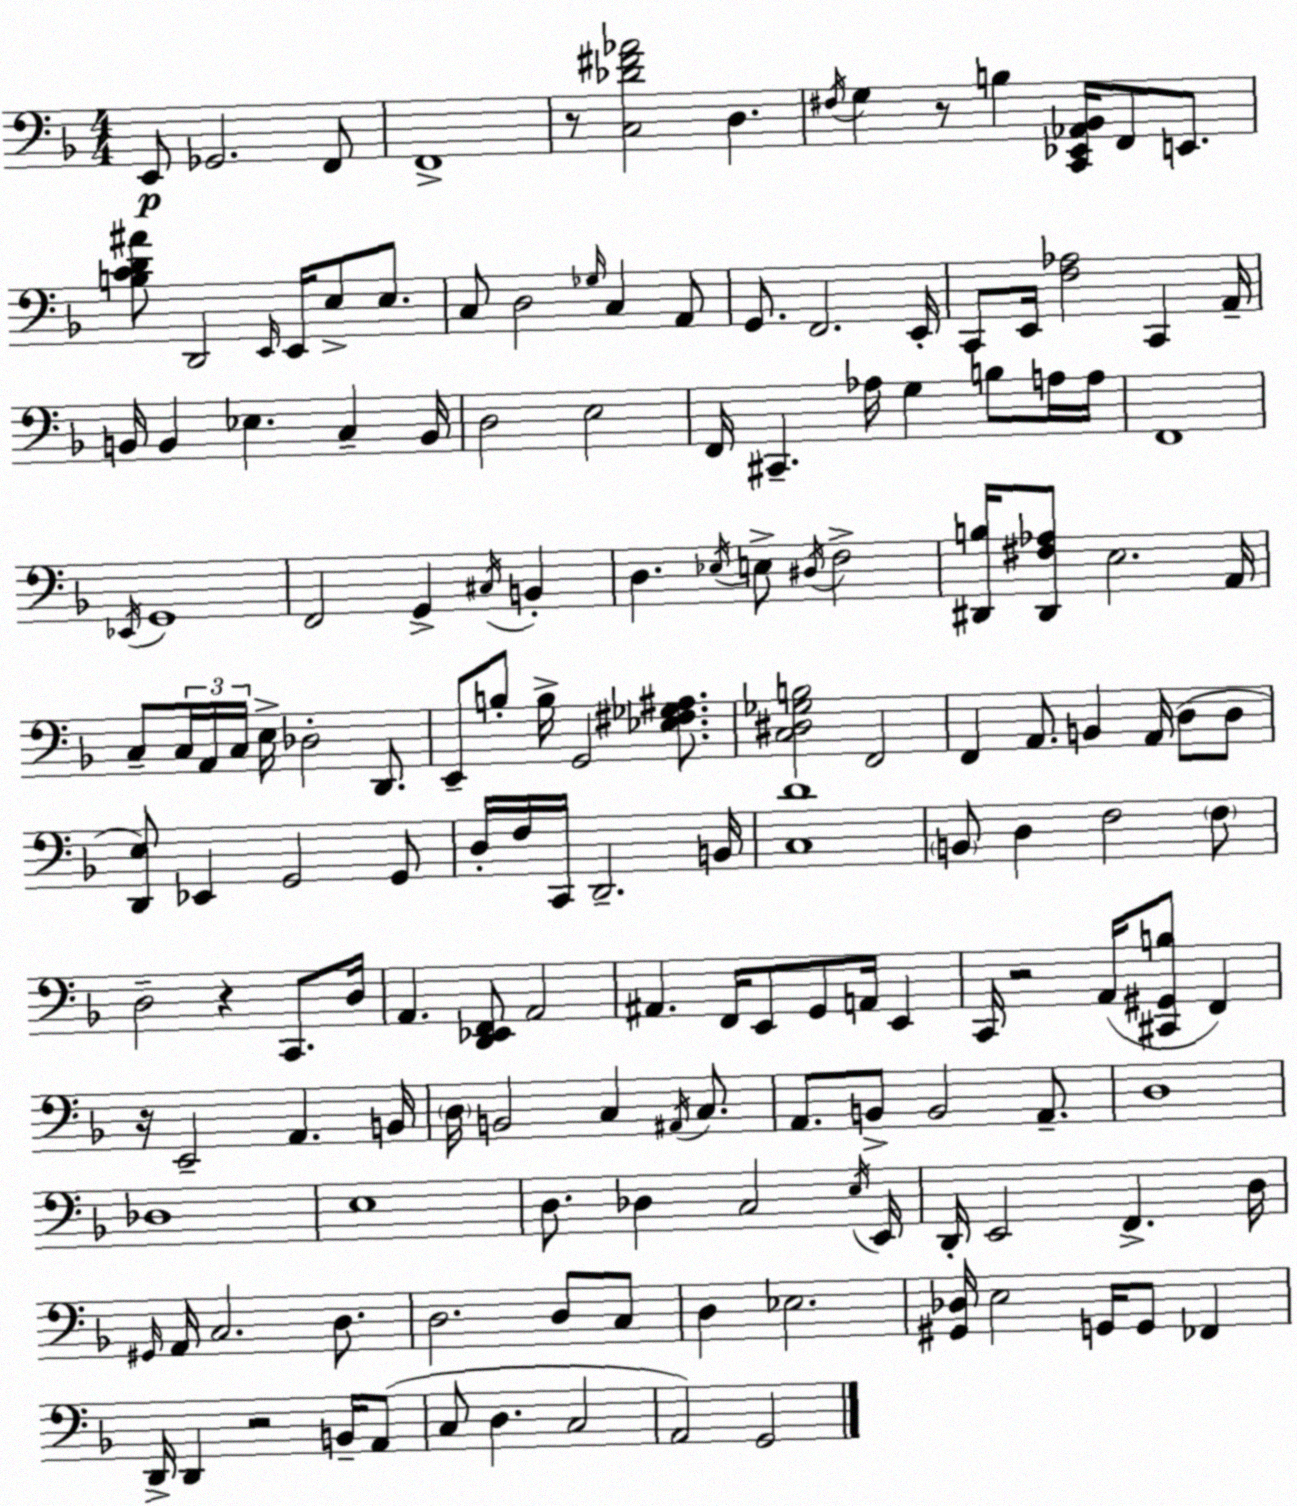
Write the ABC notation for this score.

X:1
T:
M:4/4
L:1/8
K:Dm clef=bass
!p!E,, _G,,6 F,, | !accent!F,,8 | z [C,_D^F_A]4 =D,3 | {/^F,/2} G,2 z =B,2 [C,,_E,,_A,,_B,,]/2 =F,, =E,,3/2 |
[=B,CD^A] D,,4 {E,,/2} E,,/2 !accent!E, E,3/2 | C, D,4 {_G,/2} C,2 A,, | G,,3/2 F,,6 .E,,/2 | C,, E,,/2 [F,_A,]4 C,,2 !tenuto!=A,,/2 |
=B,,/2 =B,,2 _E,3 !tenuto!C,2 =B,,/2 | D,4 E,4 | F,,/2 !tenuto!^C,,3 _A,/2 G,2 =B, =A,/2 =A,/2 | F,,8 |
{/_E,,/2} G,,8 | F,,4 !accent!G,,2 {/^C,/2} .=B,,2 | D,3 {/_E,/2} !accent!=E, {/^D,/2} !accent!F,4 | [^D,,=B,]/2 [^D,,^F,_A,] E,6 =A,,/2 |
!tenuto!C, (3C,/2 A,,/2 C,/2 !accent!E,/2 ._D,4 =D,,3/2 | !tenuto!E,, .=B, !accent!=B,/2 G,,4 [_E,^F,_G,^A,]3/2 | [C,^D,_G,=B,]4 F,,4 | F,,2 A,,3/2 =B,,2 (A,,/2 D, D, |
[D,,E,]) _E,,2 G,,4 G,, | .D,/2 F,/2 C,,/2 !tenuto!D,,6 =B,,/2 | [C,D]8 | =B,, D,2 F,4 F, |
!tenuto!D,4 z2 C,,3/2 D,/2 | A,,3 [D,,_E,,F,,] A,,4 | ^A,,3 F,,/2 E,, G,, =A,,/2 E,,2 | C,,/2 z4 (A,,/2 [^C,,^G,,=B,] F,,2) |
z/2 !tenuto!E,,4 A,,3 =B,,/2 | D,/2 =B,,4 C,2 {/^A,,/2} C,3/2 | A,,3/2 !accent!=B,, =B,,4 !tenuto!A,,3/2 | D,8 |
_D,8 | E,8 | D,3/2 _D,2 C,4 {/E,/2} E,,/2 | .D,,/2 E,,4 !accent!F,,3 D,/2 |
{^G,,/2} A,,/2 C,6 D,3/2 | D,6 D, C, | D,2 _E,6 | [^G,,_D,]/2 E,4 =G,,/2 =G,, _F,,2 |
!accent!D,,/2 D,,2 z4 !tenuto!=B,,/2 (A,, | C, D,3 C,4 | A,,4) G,,4 |]